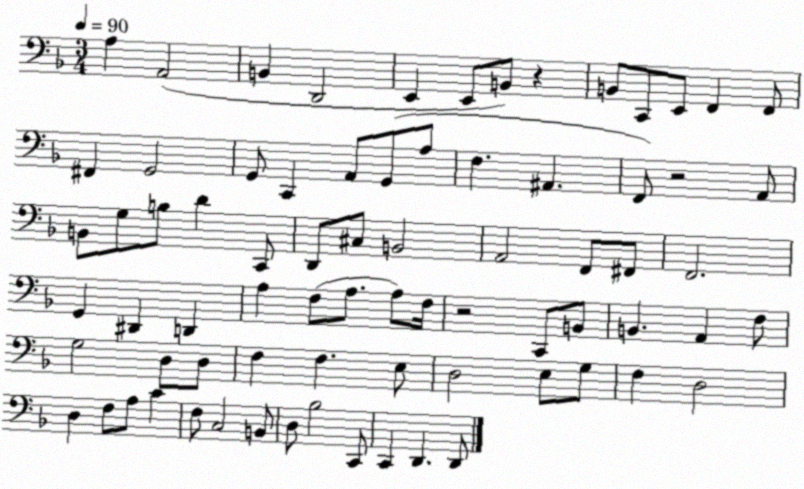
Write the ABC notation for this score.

X:1
T:
M:3/4
L:1/8
Q:1/4=90
K:F clef=bass
A,2 (A,,4 | =B,,2 D,,4 | E,,2 E,, =B,,) z2 | =B,, C,, E,, F,,2 F,, |
^F,,2 G,,4 | G,, C,,2 A,, (G,, A, | F,3 ^A,,3 | F,,) z4 A,, |
=B,, G, =B, D2 C,, | D,, ^C, =B,,4 | A,,4 F,, ^F,, | F,,6 |
G,,2 ^D,,2 =D,,2 | A,2 (F, A,3/2 A,) F,/2 | z4 C,, =B,, | =B,,3 A,,2 F, |
G,4 D, D, | F,2 F,3 E, | D,4 E, G, | F,2 D,4 |
D,2 F, A, C2 | F, C,4 =B,, | D, B,4 C,, | C,,2 D,,3 D,, |]